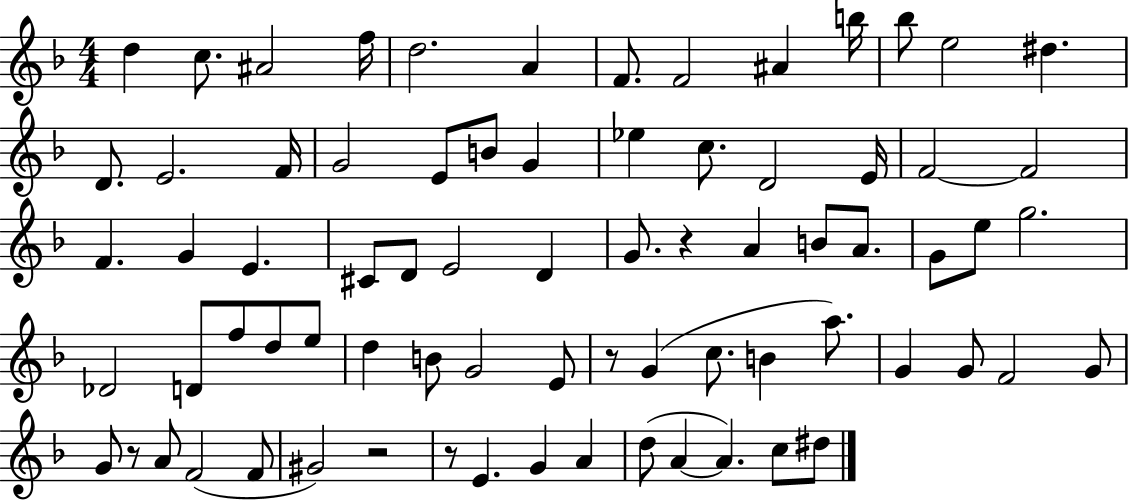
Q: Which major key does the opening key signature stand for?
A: F major